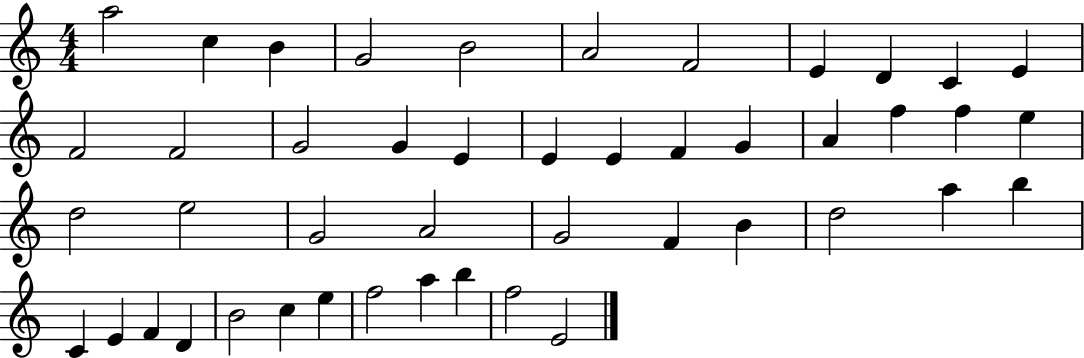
X:1
T:
M:4/4
L:1/8
K:C
a4 c2 B2 | G4 B4 | A4 F4 | E2 D2 C2 E2 |
F4 F4 | G4 G2 E2 | E2 E2 F2 G2 | A2 f2 f2 e2 |
d4 e4 | G4 A4 | G4 F2 B2 | d4 a2 b2 |
C2 E2 F2 D2 | B4 c2 e2 | f4 a2 b2 | f4 E4 |]